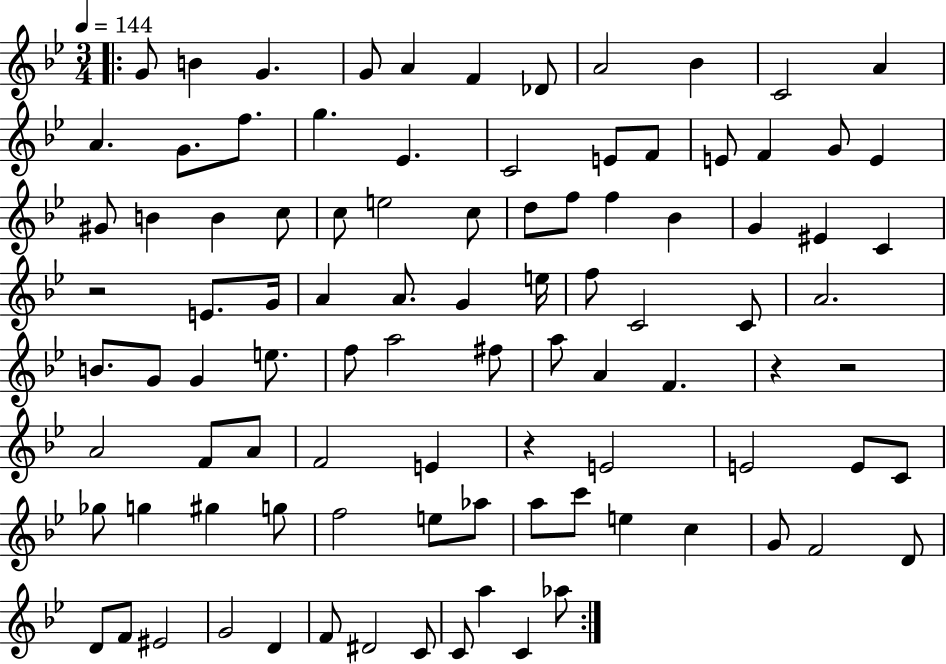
G4/e B4/q G4/q. G4/e A4/q F4/q Db4/e A4/h Bb4/q C4/h A4/q A4/q. G4/e. F5/e. G5/q. Eb4/q. C4/h E4/e F4/e E4/e F4/q G4/e E4/q G#4/e B4/q B4/q C5/e C5/e E5/h C5/e D5/e F5/e F5/q Bb4/q G4/q E#4/q C4/q R/h E4/e. G4/s A4/q A4/e. G4/q E5/s F5/e C4/h C4/e A4/h. B4/e. G4/e G4/q E5/e. F5/e A5/h F#5/e A5/e A4/q F4/q. R/q R/h A4/h F4/e A4/e F4/h E4/q R/q E4/h E4/h E4/e C4/e Gb5/e G5/q G#5/q G5/e F5/h E5/e Ab5/e A5/e C6/e E5/q C5/q G4/e F4/h D4/e D4/e F4/e E#4/h G4/h D4/q F4/e D#4/h C4/e C4/e A5/q C4/q Ab5/e